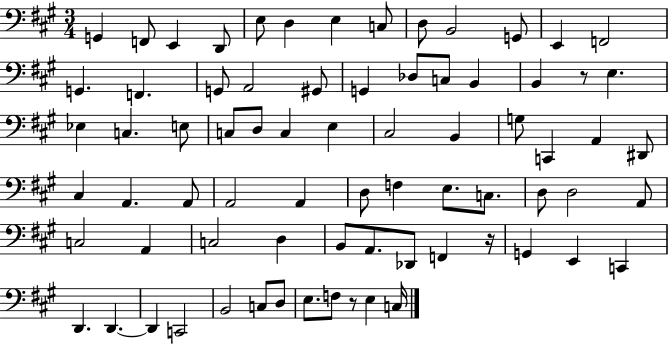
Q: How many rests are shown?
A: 3